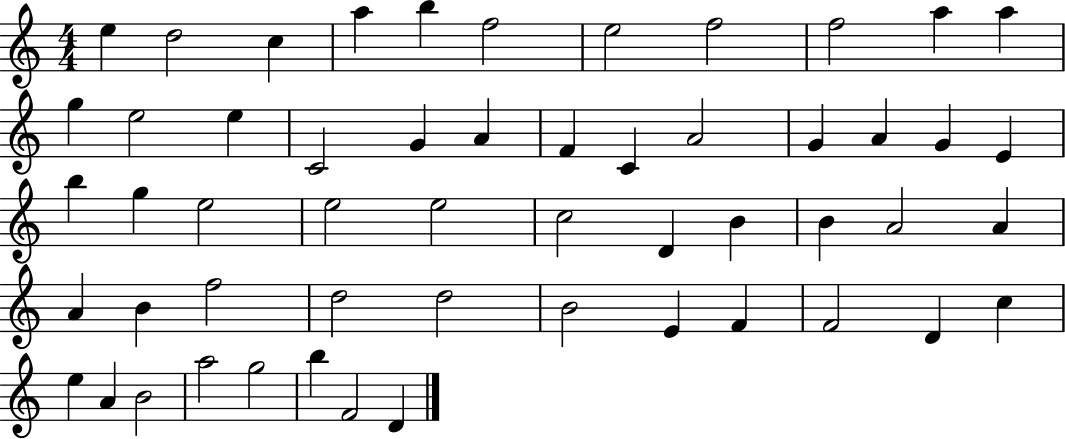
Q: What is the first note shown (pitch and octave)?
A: E5